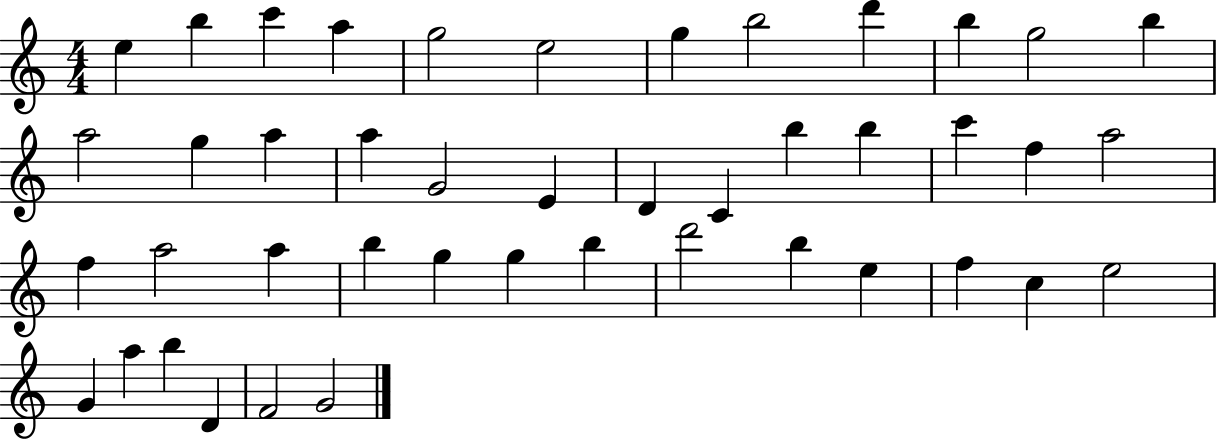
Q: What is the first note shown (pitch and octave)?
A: E5